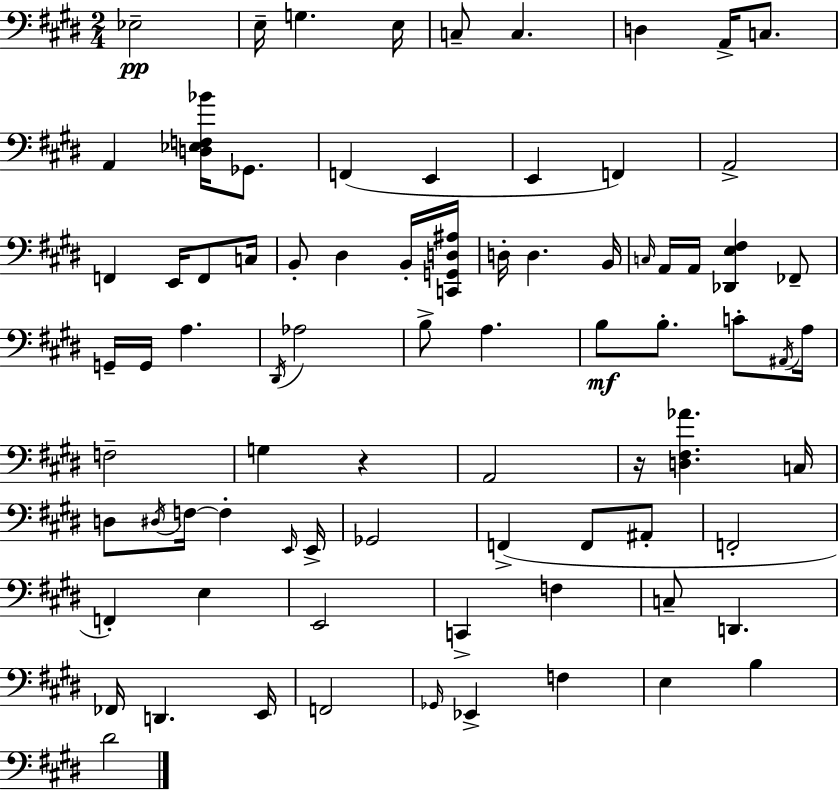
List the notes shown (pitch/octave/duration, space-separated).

Eb3/h E3/s G3/q. E3/s C3/e C3/q. D3/q A2/s C3/e. A2/q [D3,Eb3,F3,Bb4]/s Gb2/e. F2/q E2/q E2/q F2/q A2/h F2/q E2/s F2/e C3/s B2/e D#3/q B2/s [C2,G2,D3,A#3]/s D3/s D3/q. B2/s {C3/s} A2/s A2/s [Db2,E3,F#3]/q Fb2/e G2/s G2/s A3/q. {D#2/s} Ab3/h B3/e A3/q. B3/e B3/e. C4/e {A#2/s} A3/s F3/h G3/q R/q A2/h R/s [D3,F#3,Ab4]/q. C3/s D3/e {D#3/s} F3/s F3/q {E2/s} E2/s Gb2/h F2/q F2/e A#2/e F2/h F2/q E3/q E2/h C2/q F3/q C3/e D2/q. Fb2/s D2/q. E2/s F2/h {Gb2/s} Eb2/q F3/q E3/q B3/q D#4/h